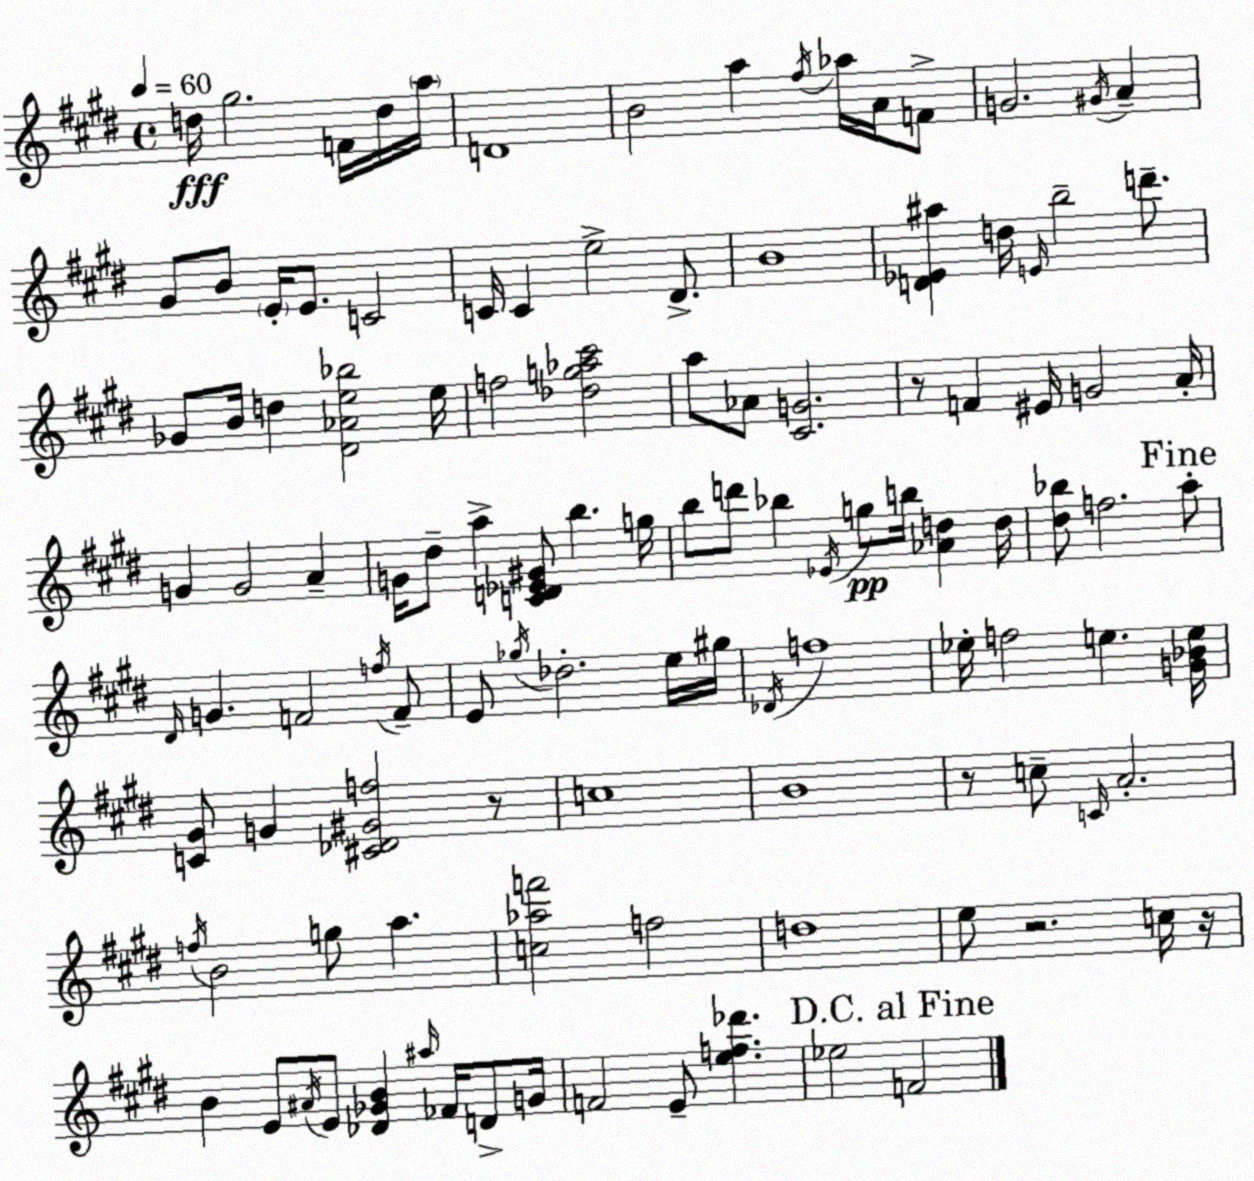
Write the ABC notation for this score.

X:1
T:
M:C
L:1/8
Q:1/4=60
K:E
!fff!=d/2 g6 =F/2 =d/2 a/2 | =D8 | B4 a2 {/f/2} _a/2 =A/2 !accent!=F | =G6 {/^G/2} !tenuto!A2 |
G B .E/2 E3/2 =C4 | =C/2 =C2 !accent!e4 !accent!D3/2 | B8 | [=D_E^a]2 =d/2 {=E/2} !tenuto!b4 !tenuto!=d'3/2 |
_G B/2 =d2 [^D_Ae_b]4 e/2 | =f4 [_d=g_ac']4 | a _A [C=G]6 | z =F2 ^E/2 =G4 .A/2 |
=G2 =G4 !tenuto!A2 | =G/2 !tenuto!d !accent!a2 [=C=D_E^G] b3 =g/2 | b =d' _b2 {/_E/2} !pp!=g =b/2 [_A=d]2 =d/2 | [d_b] =f6 .a "^Fine"|
{D/2} =G3 =F4 {/=f/2} !tenuto!=F | E {/_g/2} ._d6 e/2 ^g/2 | {/_D/2} =f8 | ._e/2 =f4 =e3 [=G_B=e]/2 |
[=CG] =G2 [^C_D^G=f]4 z | =c8 | B8 | z !tenuto!=c {=C/2} .A6 |
{/=f/2} B4 =g a3 | [=c_a=f']4 =f4 | =d8 | e z6 =c/2 z/2 |
B2 E {/^A/2} E [_D_GB]2 {^a/2} _F/2 !accent!=D =G/2 | =F4 !tenuto!E [e=f_d']3 | _e4 =F4 "^D.C. al Fine"|]